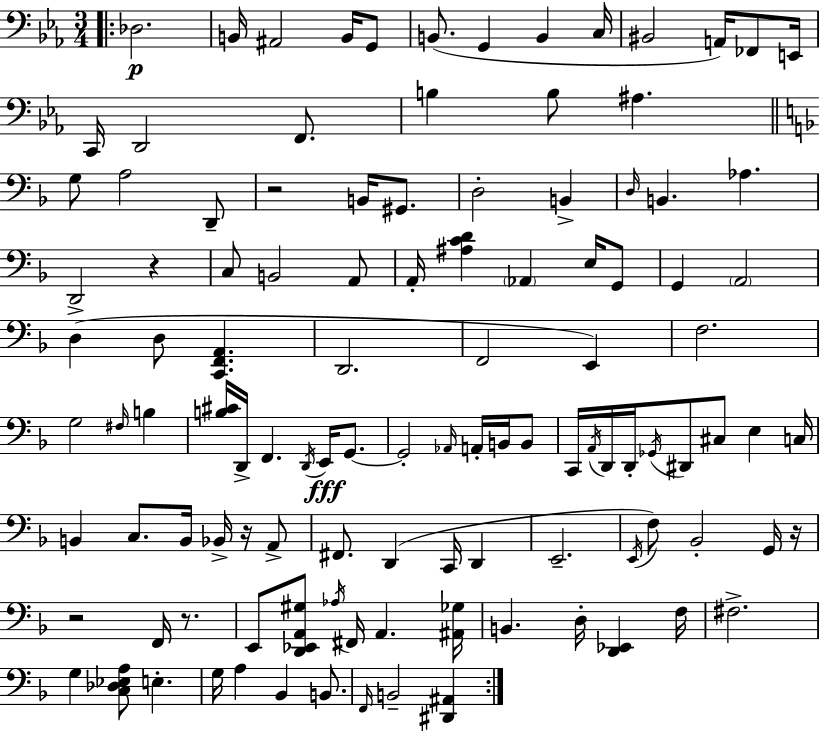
{
  \clef bass
  \numericTimeSignature
  \time 3/4
  \key ees \major
  \repeat volta 2 { \bar ".|:" des2.\p | b,16 ais,2 b,16 g,8 | b,8.( g,4 b,4 c16 | bis,2 a,16) fes,8 e,16 | \break c,16 d,2 f,8. | b4 b8 ais4. | \bar "||" \break \key d \minor g8 a2 d,8-- | r2 b,16 gis,8. | d2-. b,4-> | \grace { d16 } b,4. aes4. | \break d,2-> r4 | c8 b,2 a,8 | a,16-. <ais c' d'>4 \parenthesize aes,4 e16 g,8 | g,4 \parenthesize a,2 | \break d4( d8 <c, f, a,>4. | d,2. | f,2 e,4) | f2. | \break g2 \grace { fis16 } b4 | <b cis'>16 d,16-> f,4. \acciaccatura { d,16 } e,16\fff g,8.~ | g,2-. \grace { aes,16 } a,16-. b,16 b,8 | c,16 \acciaccatura { a,16 } d,16 d,16-. \acciaccatura { ges,16 } dis,8 cis8 e4 c16 | \break b,4 c8. b,16 bes,16-> r16 a,8-> | fis,8. d,4( c,16 d,4 | e,2.-- | \acciaccatura { e,16 }) f8 bes,2-. g,16 r16 | \break r2 f,16 r8. | e,8 <d, ees, a, gis>8 \acciaccatura { aes16 } fis,16 a,4. <ais, ges>16 | b,4. d16-. <d, ees,>4 f16 | fis2.-> | \break g4 <c des ees a>8 e4.-. | g16 a4 bes,4 b,8. | \grace { f,16 } b,2-- <dis, ais,>4 | }
}